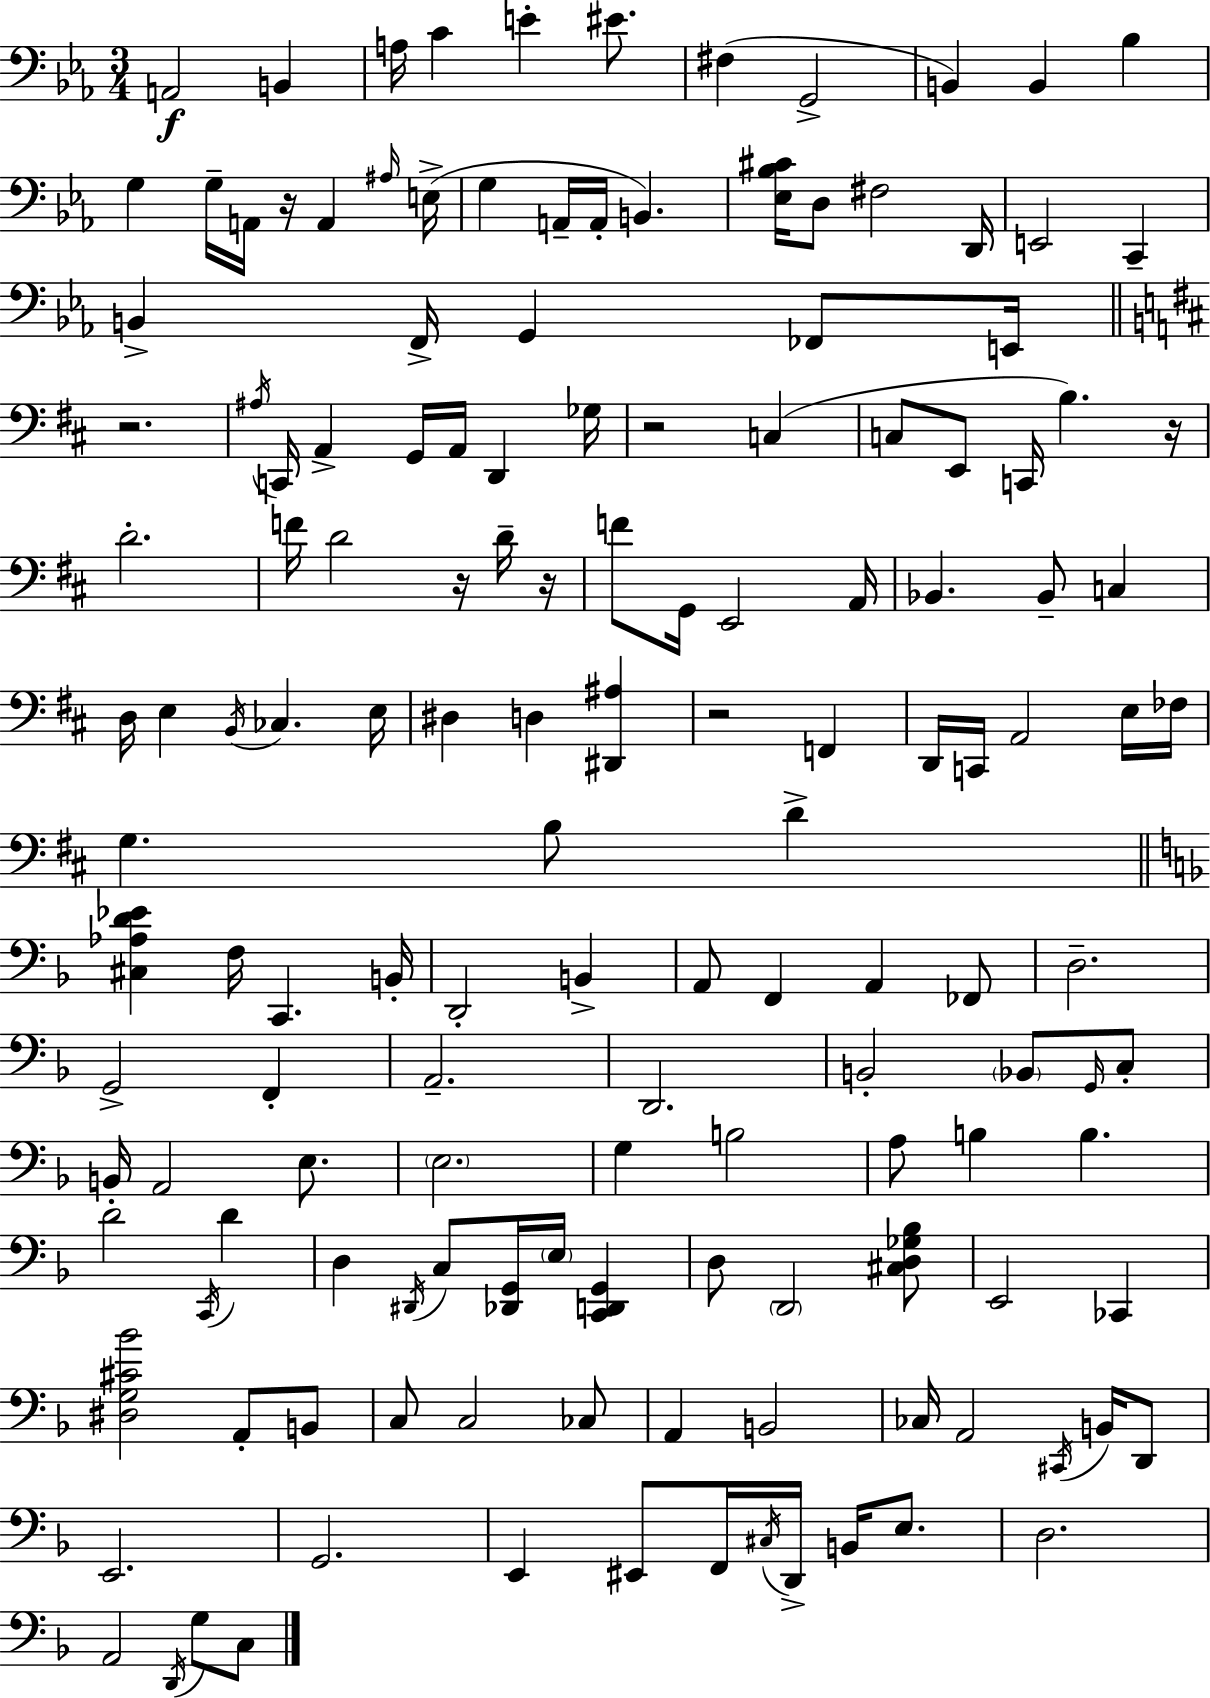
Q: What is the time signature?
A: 3/4